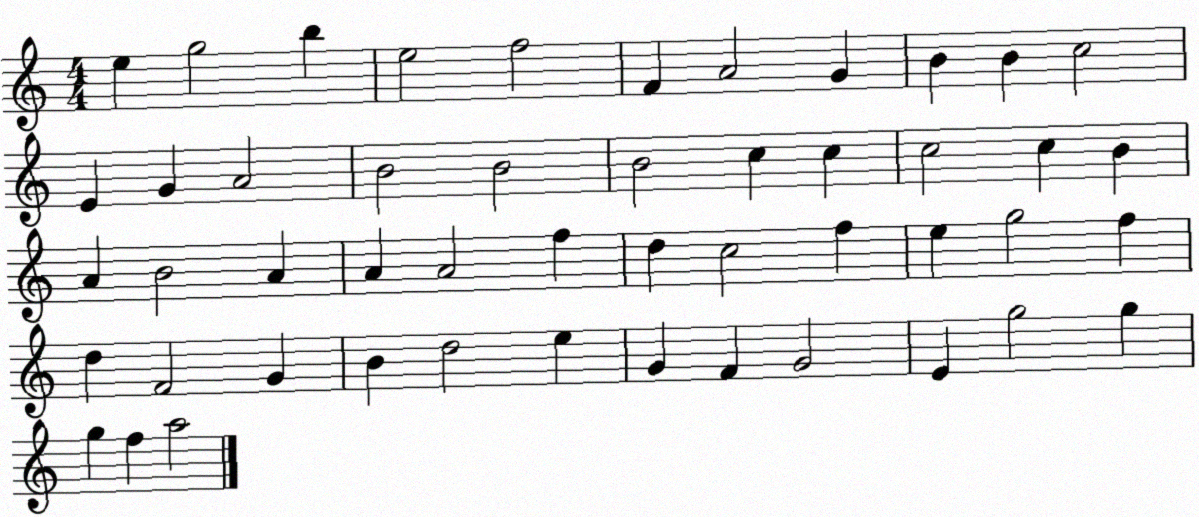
X:1
T:
M:4/4
L:1/8
K:C
e2 g4 b2 | e4 f4 | F2 A4 G2 | B2 B2 c4 |
E2 G2 A4 | B4 B4 | B4 c2 c2 | c4 c2 B2 |
A2 B4 A2 | A2 A4 f2 | d2 c4 f2 | e2 g4 f2 |
d2 F4 G2 | B2 d4 e2 | G2 F2 G4 | E2 g4 g2 |
g2 f2 a4 |]